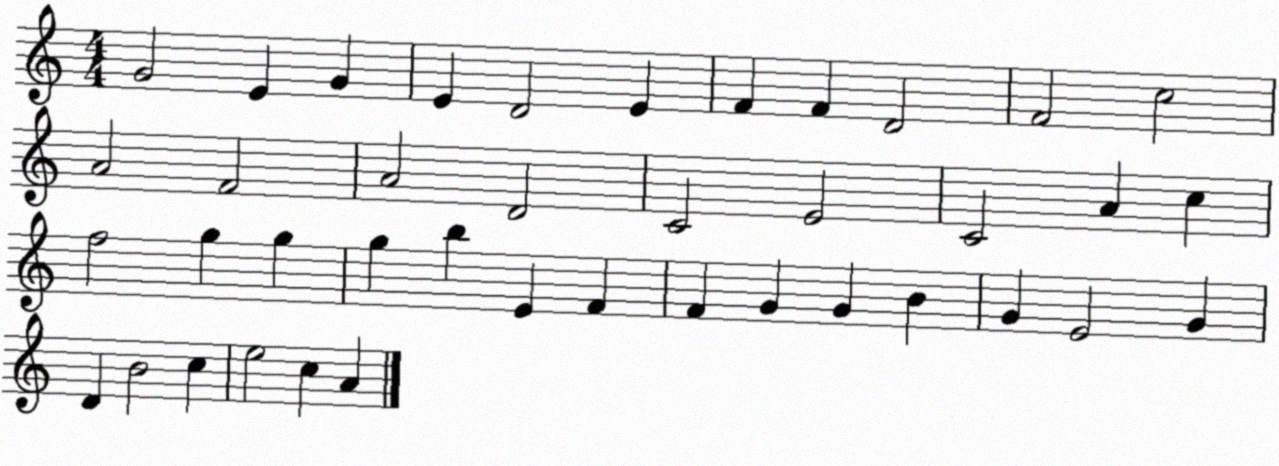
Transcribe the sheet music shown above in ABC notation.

X:1
T:
M:4/4
L:1/8
K:C
G4 E2 G2 | E2 D4 E2 | F2 F2 D4 | F4 c4 |
A4 F4 | A4 D4 | C4 E4 | C4 A2 c2 |
f4 g2 g2 | g2 b2 E2 F2 | F2 G2 G2 B2 | G2 E4 G2 |
D2 B4 c2 | e4 c2 A2 |]